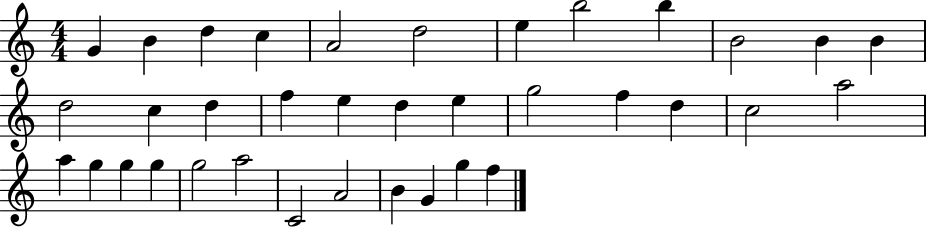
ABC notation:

X:1
T:
M:4/4
L:1/8
K:C
G2 B2 d2 c2 | A4 d4 | e2 b4 b2 | B4 B2 B2 |
d4 c2 d2 | f2 e2 d2 e2 | g4 f2 d2 | c4 a4 |
a2 g2 g2 g2 | g4 a4 | C4 A4 | B2 G2 g2 f2 |]